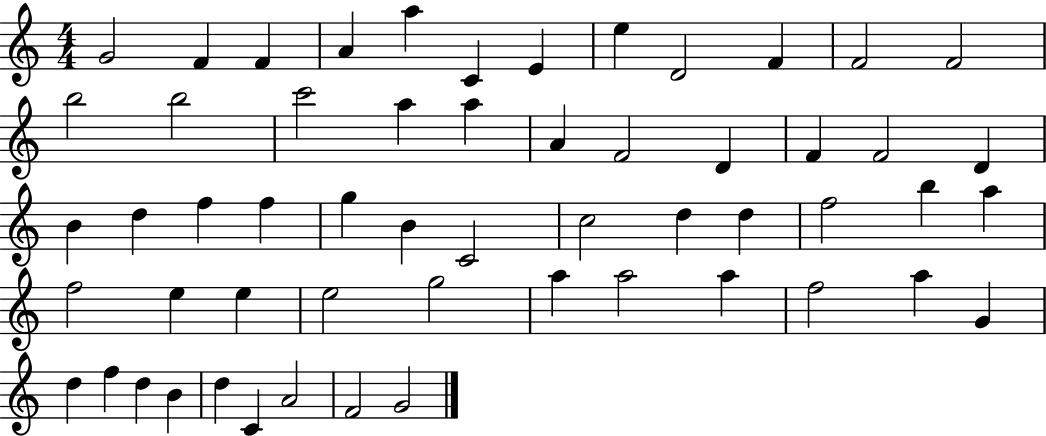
G4/h F4/q F4/q A4/q A5/q C4/q E4/q E5/q D4/h F4/q F4/h F4/h B5/h B5/h C6/h A5/q A5/q A4/q F4/h D4/q F4/q F4/h D4/q B4/q D5/q F5/q F5/q G5/q B4/q C4/h C5/h D5/q D5/q F5/h B5/q A5/q F5/h E5/q E5/q E5/h G5/h A5/q A5/h A5/q F5/h A5/q G4/q D5/q F5/q D5/q B4/q D5/q C4/q A4/h F4/h G4/h